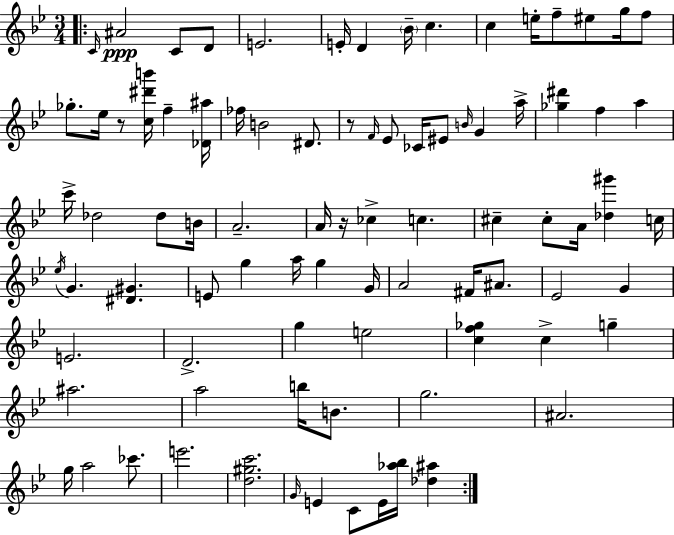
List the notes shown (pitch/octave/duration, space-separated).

{C4/s} A#4/h C4/e D4/e E4/h. E4/s D4/q Bb4/s C5/q. C5/q E5/s F5/e E#5/e G5/s F5/e Gb5/e. Eb5/s R/e [C5,D#6,B6]/s F5/q [Db4,A#5]/s Fb5/s B4/h D#4/e. R/e {F4/s} Eb4/e Cb4/s E#4/e {B4/s} G4/q A5/s [Gb5,D#6]/q F5/q A5/q C6/s Db5/h Db5/e B4/s A4/h. A4/s R/s Cb5/q C5/q. C#5/q C#5/e A4/s [Db5,G#6]/q C5/s {Eb5/s} G4/q. [D#4,G#4]/q. E4/e G5/q A5/s G5/q G4/s A4/h F#4/s A#4/e. Eb4/h G4/q E4/h. D4/h. G5/q E5/h [C5,F5,Gb5]/q C5/q G5/q A#5/h. A5/h B5/s B4/e. G5/h. A#4/h. G5/s A5/h Cb6/e. E6/h. [D5,G#5,C6]/h. {G4/s} E4/q C4/e E4/s [Ab5,Bb5]/s [Db5,A#5]/q